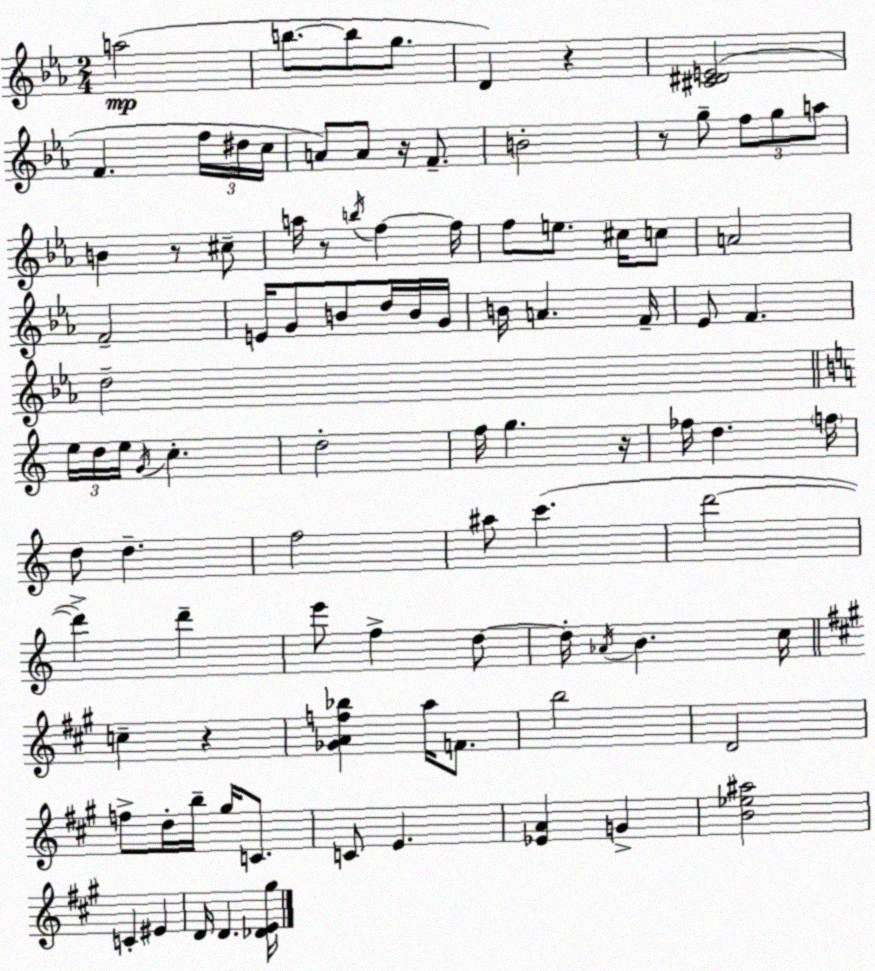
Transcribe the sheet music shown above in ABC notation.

X:1
T:
M:2/4
L:1/8
K:Eb
(!mp!=a4 | =b3/2- =b g3/2 | D2) z2 | ([^C^D=E]4 |
F3 (3f/2 ^d/2 c/2 | =A) =A z/2 !tenuto!F3/2 | .=B4 | z !tenuto!g (3f g =a |
=B2 z !tenuto!^c | =a/2 z {/=b/2} f2- f/2 | f =e3/2 ^c/2 =c | =A4 |
!tenuto!F4 | =E/2 G =B d/2 =B/2 G/2 | =B/2 =A3 !tenuto!F/2 | E F3 |
!tenuto!d4 ||
K:Am
(3e/2 d/2 e/2 {/G/2} .c3 | .d4 | f/2 g3 z/2 | _f/2 d3 =f/2 |
d !tenuto!d3 | f4 | ^a (c'3 | d'4- |
!accent!d'2) !tenuto!d'2 | e' !accent!f2 d- | .d/2 {/_A/2} B3 c/2 ||
K:A
!tenuto!=c2 z2 | [_GA=f_b]2 a/2 =F3/2 | b4 | D4 |
!accent!=f .d/2 !tenuto!b/2 g/2 =C3/2 | =C E3 | [_EA]2 !accent!=G2 | [B_e^a]4 |
.=C2 ^E2 | D/2 D3 [_DEg]/2 |]